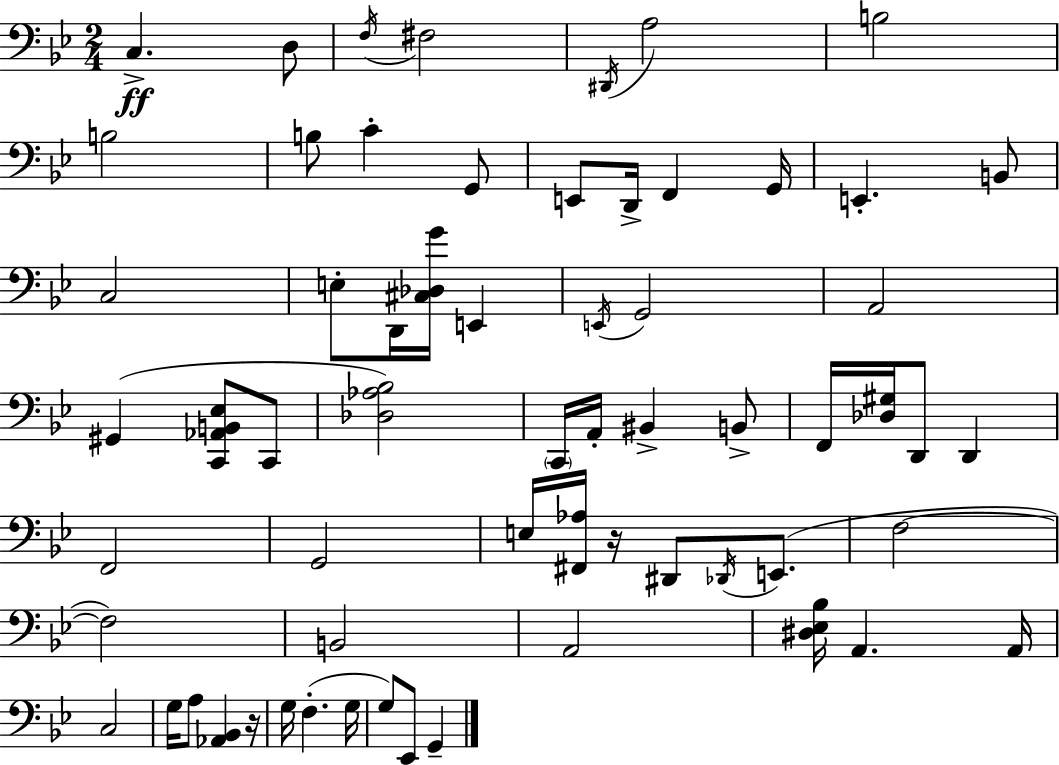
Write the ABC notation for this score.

X:1
T:
M:2/4
L:1/8
K:Gm clef=bass
!ff!!accent!C,3 D, | {/F,/2} ^F,4 | {/^D,,/2} A,4 | =B,4 |
=B,4 | =B, .C2 G,, | =E,, !accent!D,,/2 F,,2 G,,/2 | .=E,,3 =B,, |
C,4 | .=E, D,,/2 [^C,_D,G]/2 =E,,2 | {/=E,,/2} G,,4 | A,,4 |
(^G,,2 [C,,_A,,=B,,E,] C,, | [_D,_A,B,]4) | C,,/2 .A,,/2 !accent!^B,,2 !accent!=B,, | F,,/2 [_D,^G,]/2 =D,, =D,,2 |
F,,4 | G,,4 | =E,/2 [^F,,_A,]/2 z/2 ^D,, {/_D,,/2} (=E,,3/2 | F,4- |
F,4) | =B,,4 | A,,4 | [^D,E,B,]/2 A,,3 A,,/2 |
C,4 | G,/2 A, [_A,,B,,]2 z/2 | G,/2 (.F,3 G,/2 | G,) E,, !tenuto!G,,2 |]